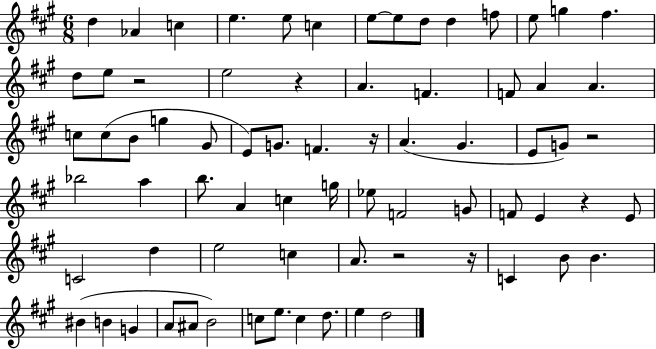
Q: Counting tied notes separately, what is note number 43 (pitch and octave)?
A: G4